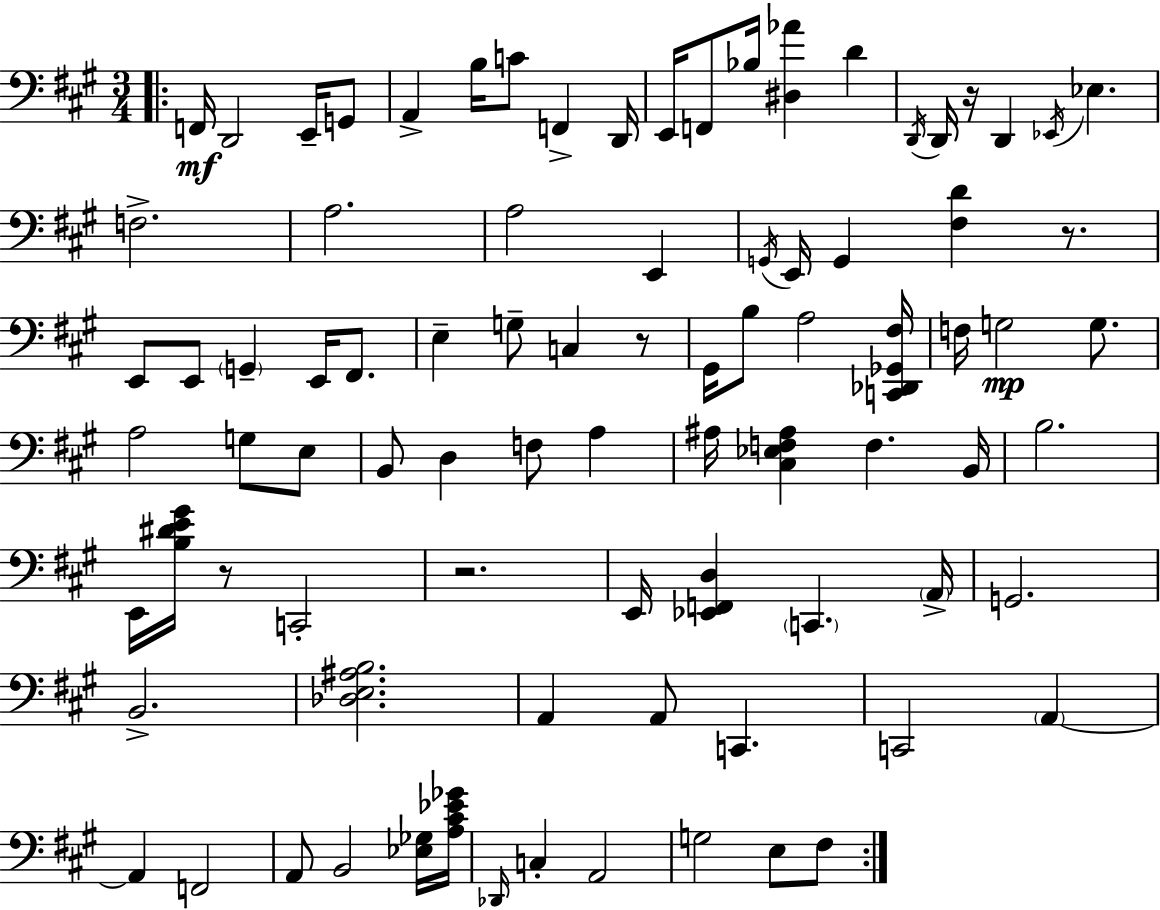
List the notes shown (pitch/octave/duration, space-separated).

F2/s D2/h E2/s G2/e A2/q B3/s C4/e F2/q D2/s E2/s F2/e Bb3/s [D#3,Ab4]/q D4/q {D2/s} D2/s R/s D2/q {Eb2/s} Eb3/q. F3/h. A3/h. A3/h E2/q {G2/s} E2/s G2/q [F#3,D4]/q R/e. E2/e E2/e G2/q E2/s F#2/e. E3/q G3/e C3/q R/e G#2/s B3/e A3/h [C2,Db2,Gb2,F#3]/s F3/s G3/h G3/e. A3/h G3/e E3/e B2/e D3/q F3/e A3/q A#3/s [C#3,Eb3,F3,A#3]/q F3/q. B2/s B3/h. E2/s [B3,D#4,E4,G#4]/s R/e C2/h R/h. E2/s [Eb2,F2,D3]/q C2/q. A2/s G2/h. B2/h. [Db3,E3,A#3,B3]/h. A2/q A2/e C2/q. C2/h A2/q A2/q F2/h A2/e B2/h [Eb3,Gb3]/s [A3,C#4,Eb4,Gb4]/s {Db2/s} C3/q A2/h G3/h E3/e F#3/e